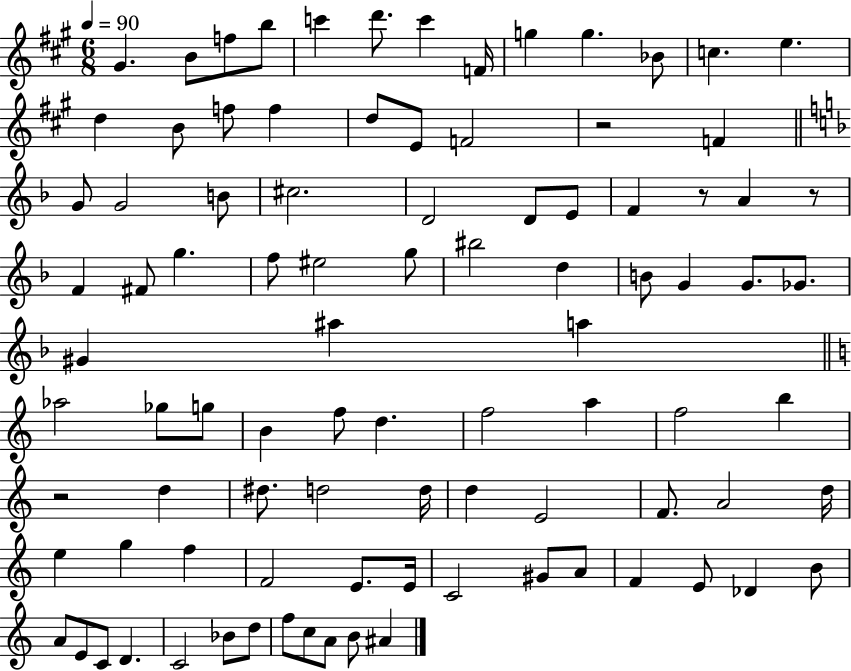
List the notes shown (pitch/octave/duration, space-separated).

G#4/q. B4/e F5/e B5/e C6/q D6/e. C6/q F4/s G5/q G5/q. Bb4/e C5/q. E5/q. D5/q B4/e F5/e F5/q D5/e E4/e F4/h R/h F4/q G4/e G4/h B4/e C#5/h. D4/h D4/e E4/e F4/q R/e A4/q R/e F4/q F#4/e G5/q. F5/e E#5/h G5/e B#5/h D5/q B4/e G4/q G4/e. Gb4/e. G#4/q A#5/q A5/q Ab5/h Gb5/e G5/e B4/q F5/e D5/q. F5/h A5/q F5/h B5/q R/h D5/q D#5/e. D5/h D5/s D5/q E4/h F4/e. A4/h D5/s E5/q G5/q F5/q F4/h E4/e. E4/s C4/h G#4/e A4/e F4/q E4/e Db4/q B4/e A4/e E4/e C4/e D4/q. C4/h Bb4/e D5/e F5/e C5/e A4/e B4/e A#4/q